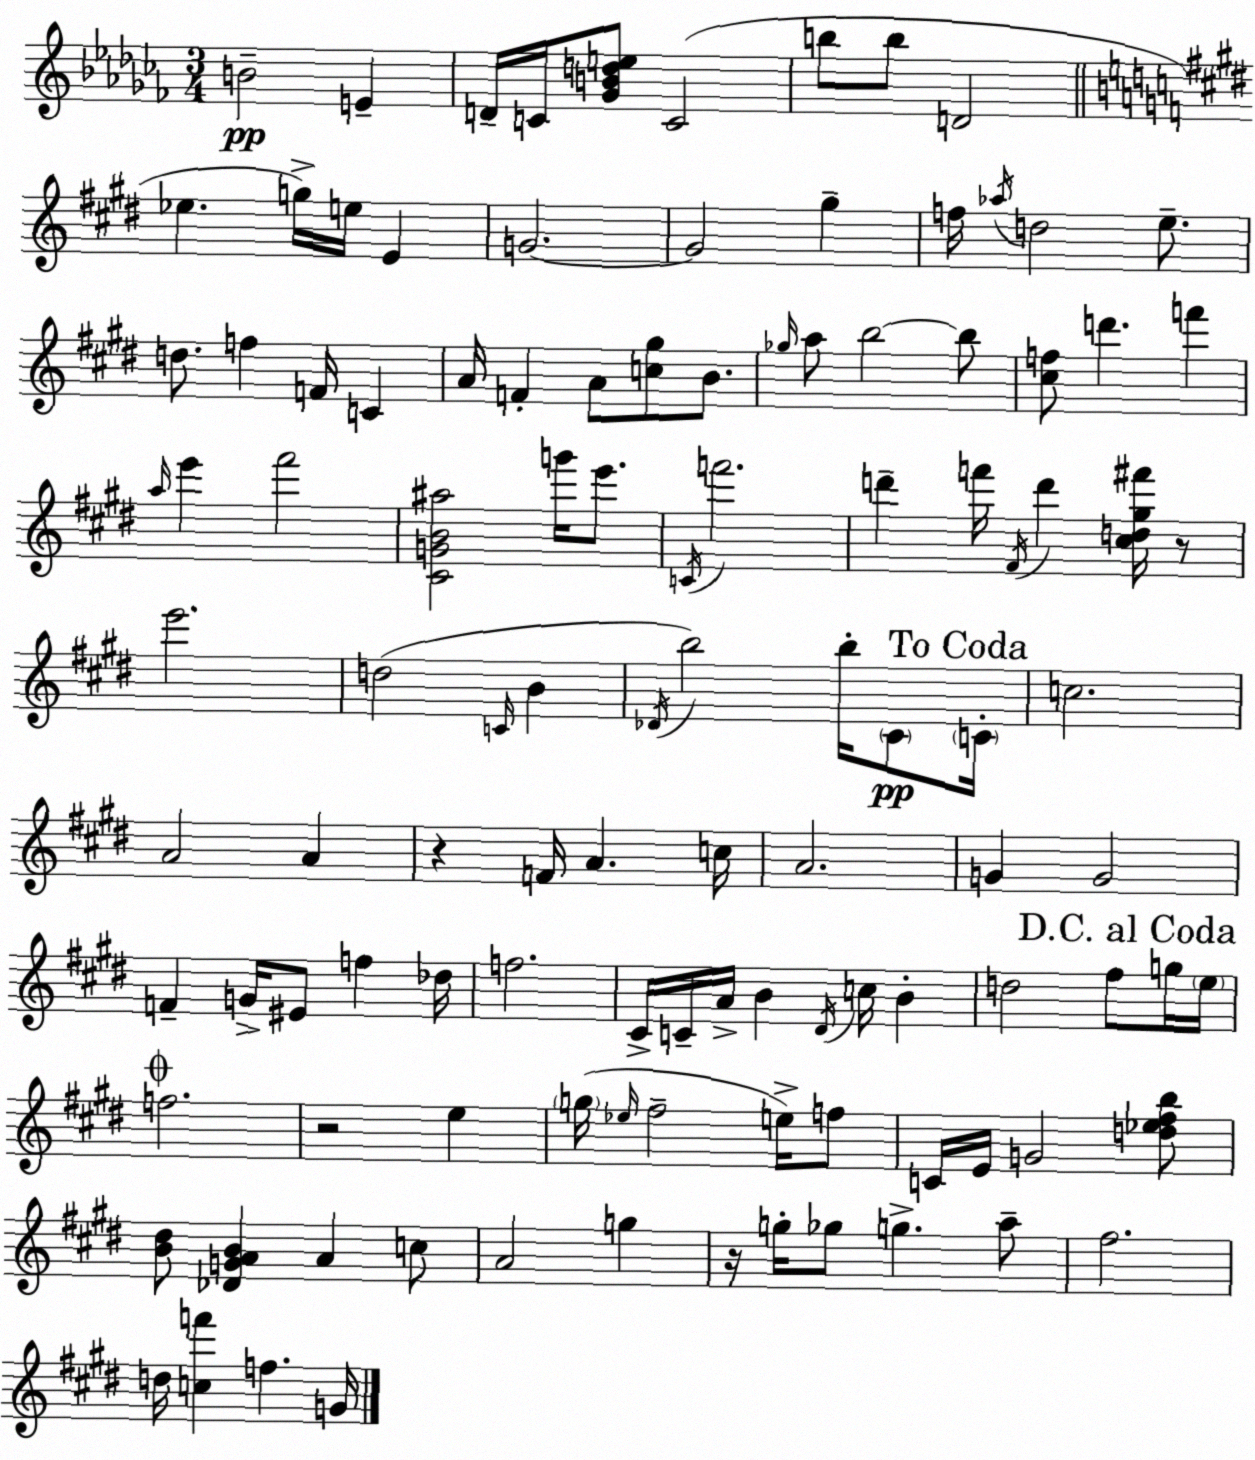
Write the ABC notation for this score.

X:1
T:
M:3/4
L:1/8
K:Abm
!pp!!tenuto!=B4 !tenuto!=E2 | !tenuto!=D/2 =C/2 [G=B=d=e] (=C4 | =b =b =D4 ||
K:E
_e3 !accent!=g/2) =e/2 =E2 | =G6- | =G4 !tenuto!^g2 | =f/2 {/_a/2} =d4 !tenuto!e3/2 |
=d3/2 =f2 =F/2 =C2 | A/2 .=F2 A [=cg] B3/2 | {_g/2} a b4- b | [c=f] =d'3 =f'2 |
{a/2} e'2 f'4 | [C=GB^a]4 =g'/2 e'3/2 | {/=C/2} =f'6 | !tenuto!=d'2 =f'/2 {/^F/2} =d'2 [c=dg^f']/2 z |
e'6 | (=d4 {=C/2} B2 | {/_D/2} b4) .b/2 !pp!C .=C/2 "^To Coda"| =c6 |
A4 A2 | z2 =F/2 A3 =c/2 | A6 | =G2 =G4 |
!tenuto!=F2 !accent!=G/2 ^E =f2 _d/2 | =f6 | !accent!C/2 !tenuto!=C/2 !accent!A/2 B2 {/D/2} =c/2 .B2 | =d4 f =g/2 e/2 "^D.C. al Coda"|
!coda!=f6 | z4 e2 | (=g/2 {_e/2} !tenuto!f4 !accent!=e/2) =f | =C/2 E/2 =G4 [=d_efb] |
[Bd] [_D=GAB]2 A2 =c | A4 =g2 | z/2 .=g/2 _g !accent!=g3 !tenuto!a | f6 |
=d/2 [=c=f']2 =f3 =G/2 |]